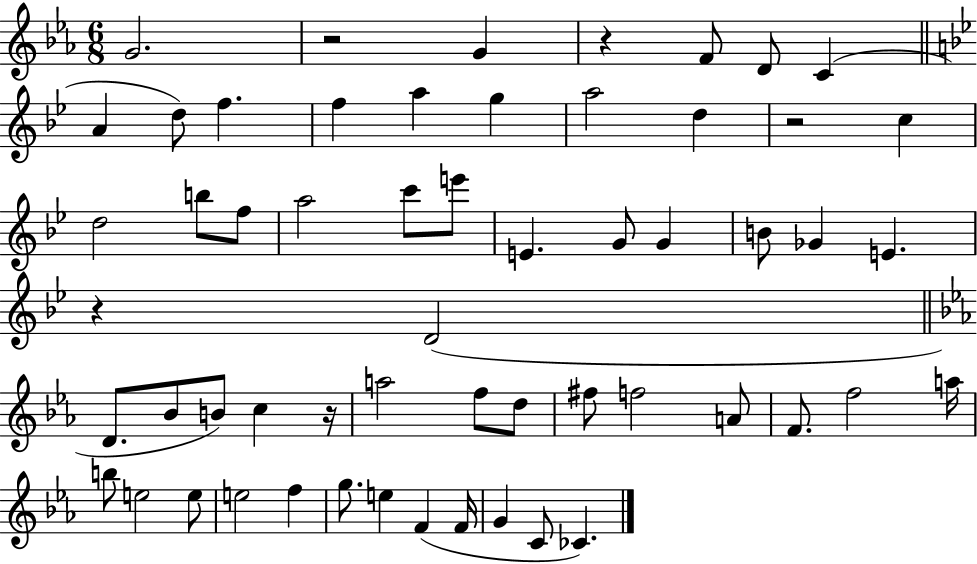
G4/h. R/h G4/q R/q F4/e D4/e C4/q A4/q D5/e F5/q. F5/q A5/q G5/q A5/h D5/q R/h C5/q D5/h B5/e F5/e A5/h C6/e E6/e E4/q. G4/e G4/q B4/e Gb4/q E4/q. R/q D4/h D4/e. Bb4/e B4/e C5/q R/s A5/h F5/e D5/e F#5/e F5/h A4/e F4/e. F5/h A5/s B5/e E5/h E5/e E5/h F5/q G5/e. E5/q F4/q F4/s G4/q C4/e Cb4/q.